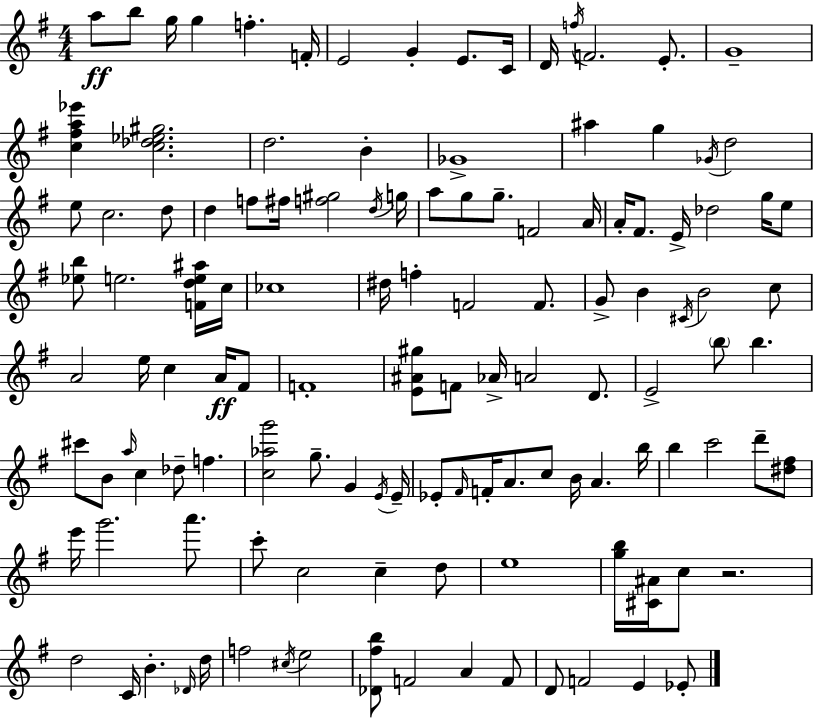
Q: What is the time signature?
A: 4/4